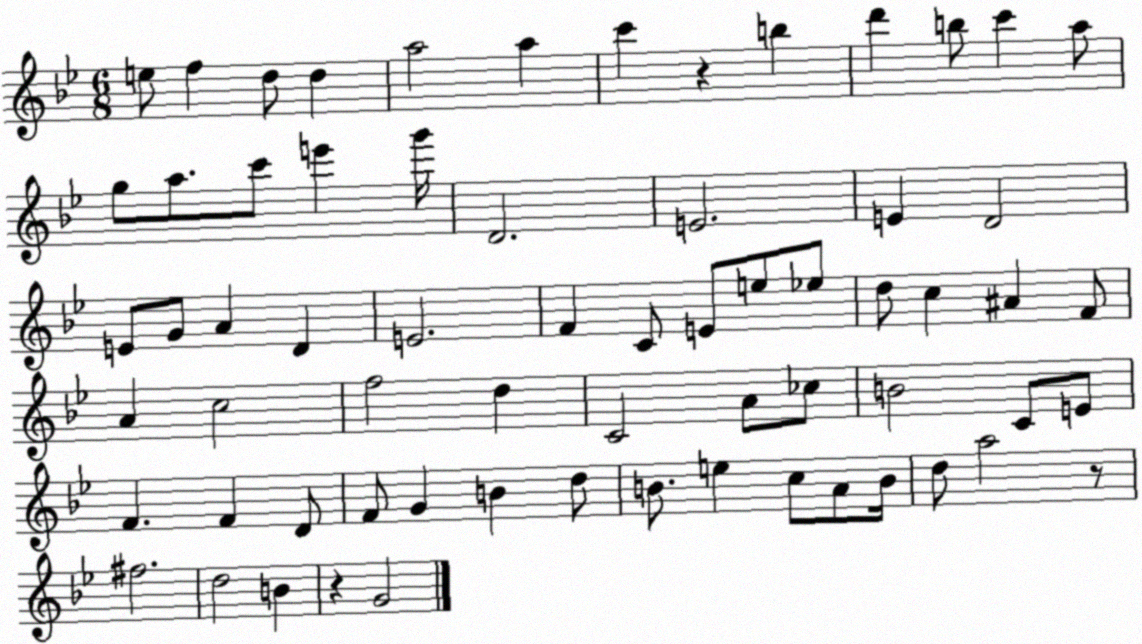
X:1
T:
M:6/8
L:1/8
K:Bb
=e f2 d d2 | a4 a2 | c'2 z2 =b2 | d'2 =b c'2 a |
g a3/2 c' =e'2 g'/2 | D6 | =E6 | =E2 D4 |
=E G A2 D2 | =E6 | F2 C =E =e _e | d c2 ^A2 F |
A2 c4 | f4 d2 | C4 A _c | =B4 C =E |
F3 F2 D | F G2 =B2 d | =B3/2 =e2 c A =B/2 | d a4 z |
^f6 | d4 =B2 | z2 G4 |]